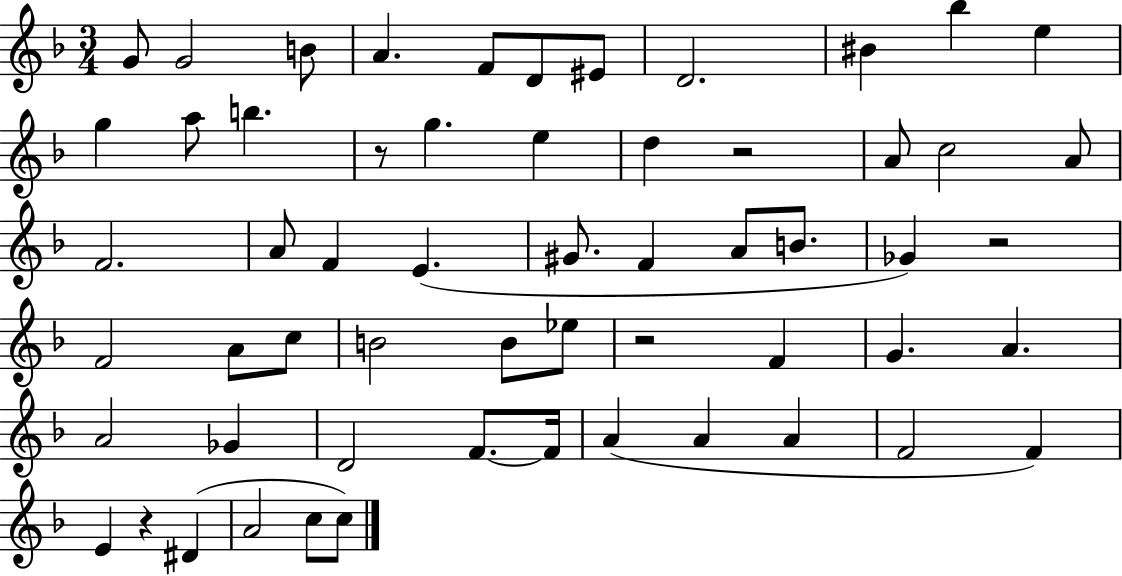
X:1
T:
M:3/4
L:1/8
K:F
G G4 =B | A3 F D ^E | D6 | ^B2 _b2 e2 |
g2 a =b3 | z g3 e2 | d2 z4 | A c4 A |
F6 | A F2 (E3 | ^G3/2 F2 A =B3/2 | _G2) z4 |
F4 A c | =B4 =B _e | z4 F2 | G3 A3 |
A4 _G2 | D4 F3/2- F/2 | (A2 A2 A2 | F4 F2) |
E2 z2 (^D2 | A4 c c) |]